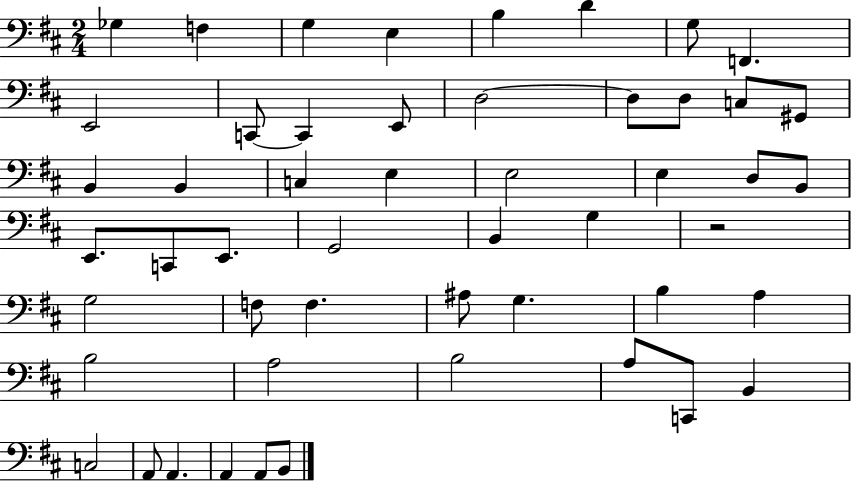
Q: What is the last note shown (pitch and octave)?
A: B2